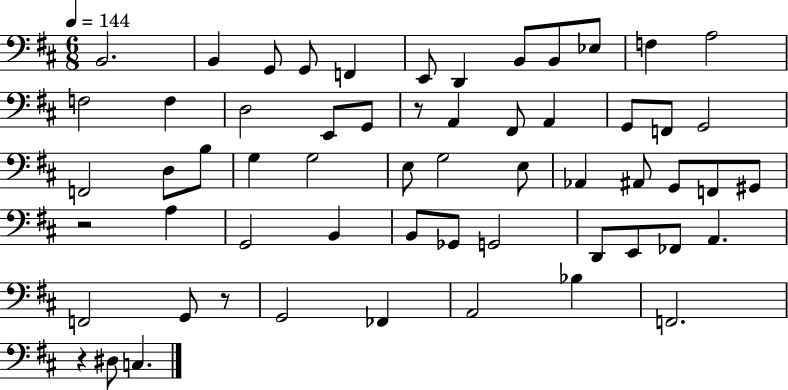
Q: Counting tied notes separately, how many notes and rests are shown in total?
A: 59